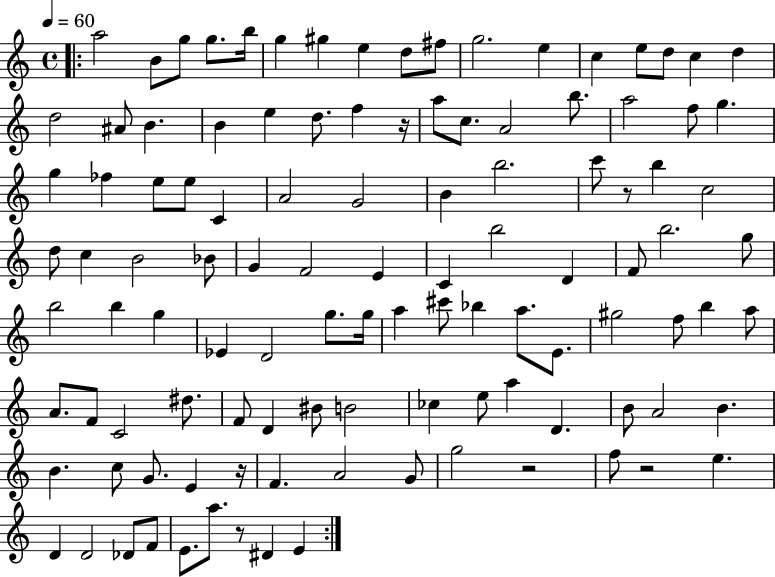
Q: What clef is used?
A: treble